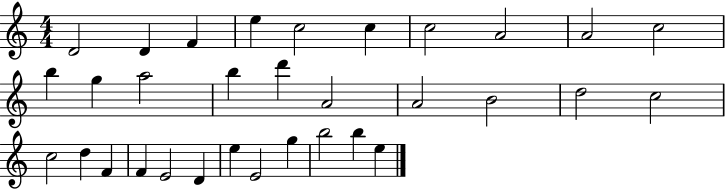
X:1
T:
M:4/4
L:1/8
K:C
D4 D2 F2 | e2 c4 c2 | c4 A4 | A4 c4 |
b2 g2 a4 | b2 d'2 A4 | A4 B4 | d4 c4 |
c4 d2 F2 | F2 E4 D2 | e2 E4 g2 | b4 b2 e2 |]